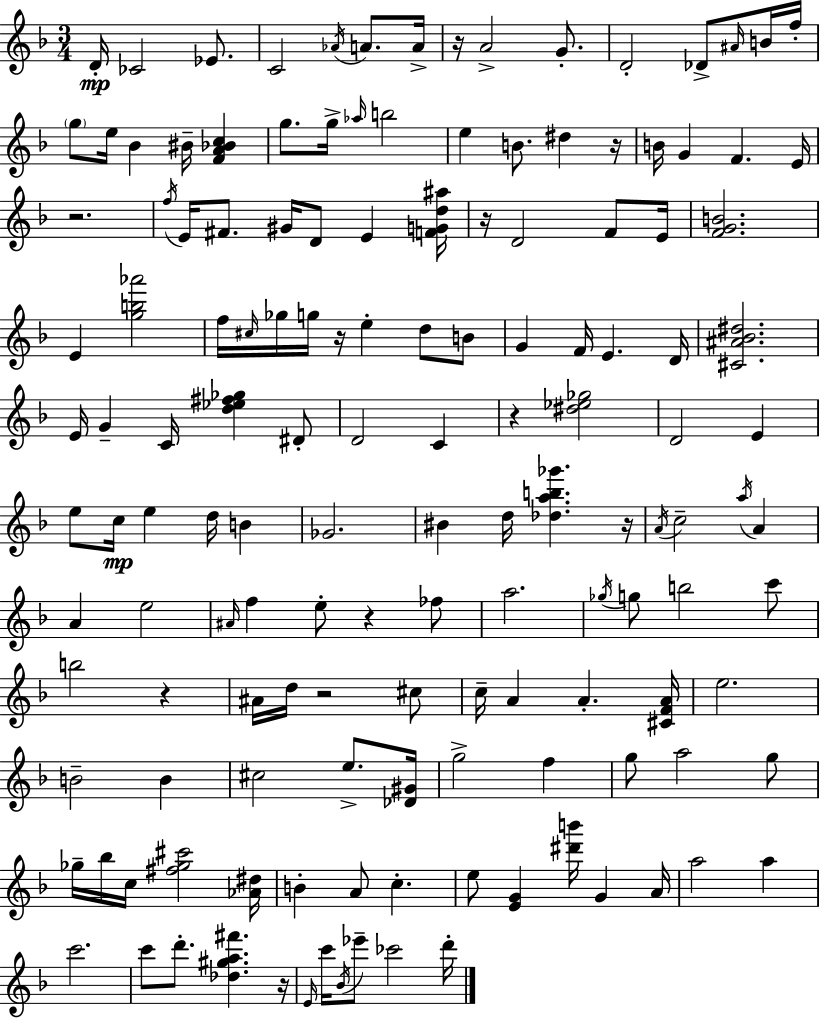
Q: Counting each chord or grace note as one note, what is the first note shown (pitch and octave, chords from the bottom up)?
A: D4